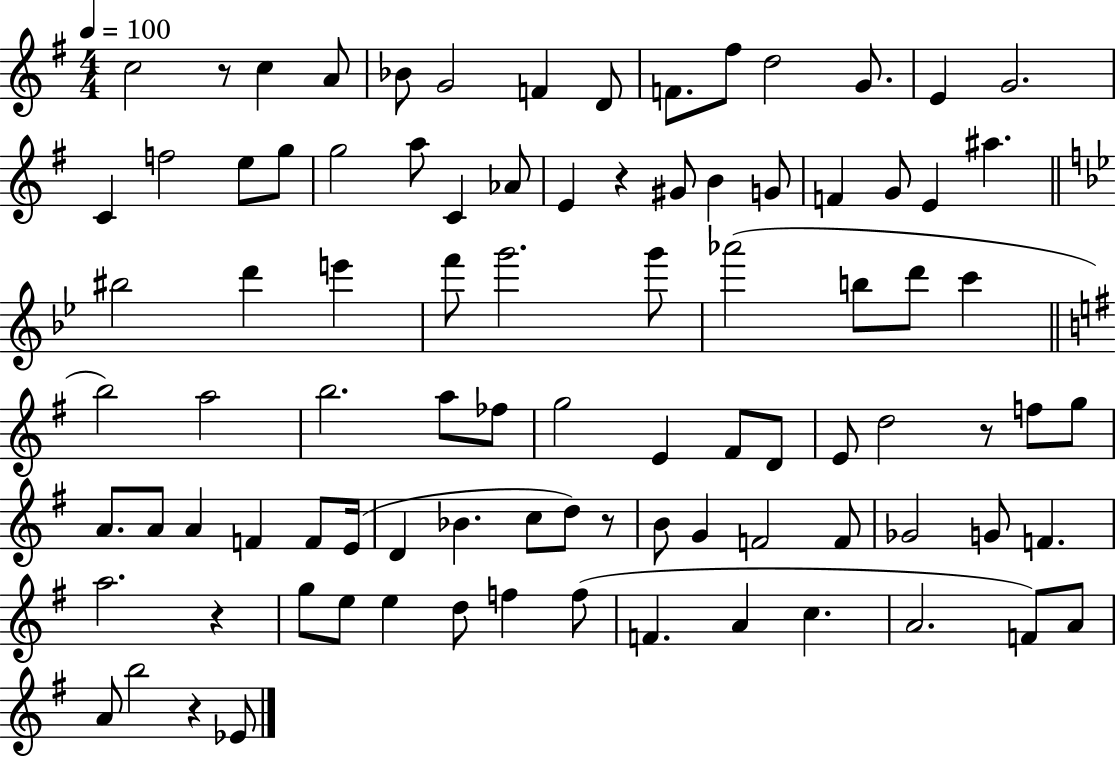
{
  \clef treble
  \numericTimeSignature
  \time 4/4
  \key g \major
  \tempo 4 = 100
  c''2 r8 c''4 a'8 | bes'8 g'2 f'4 d'8 | f'8. fis''8 d''2 g'8. | e'4 g'2. | \break c'4 f''2 e''8 g''8 | g''2 a''8 c'4 aes'8 | e'4 r4 gis'8 b'4 g'8 | f'4 g'8 e'4 ais''4. | \break \bar "||" \break \key g \minor bis''2 d'''4 e'''4 | f'''8 g'''2. g'''8 | aes'''2( b''8 d'''8 c'''4 | \bar "||" \break \key e \minor b''2) a''2 | b''2. a''8 fes''8 | g''2 e'4 fis'8 d'8 | e'8 d''2 r8 f''8 g''8 | \break a'8. a'8 a'4 f'4 f'8 e'16( | d'4 bes'4. c''8 d''8) r8 | b'8 g'4 f'2 f'8 | ges'2 g'8 f'4. | \break a''2. r4 | g''8 e''8 e''4 d''8 f''4 f''8( | f'4. a'4 c''4. | a'2. f'8) a'8 | \break a'8 b''2 r4 ees'8 | \bar "|."
}